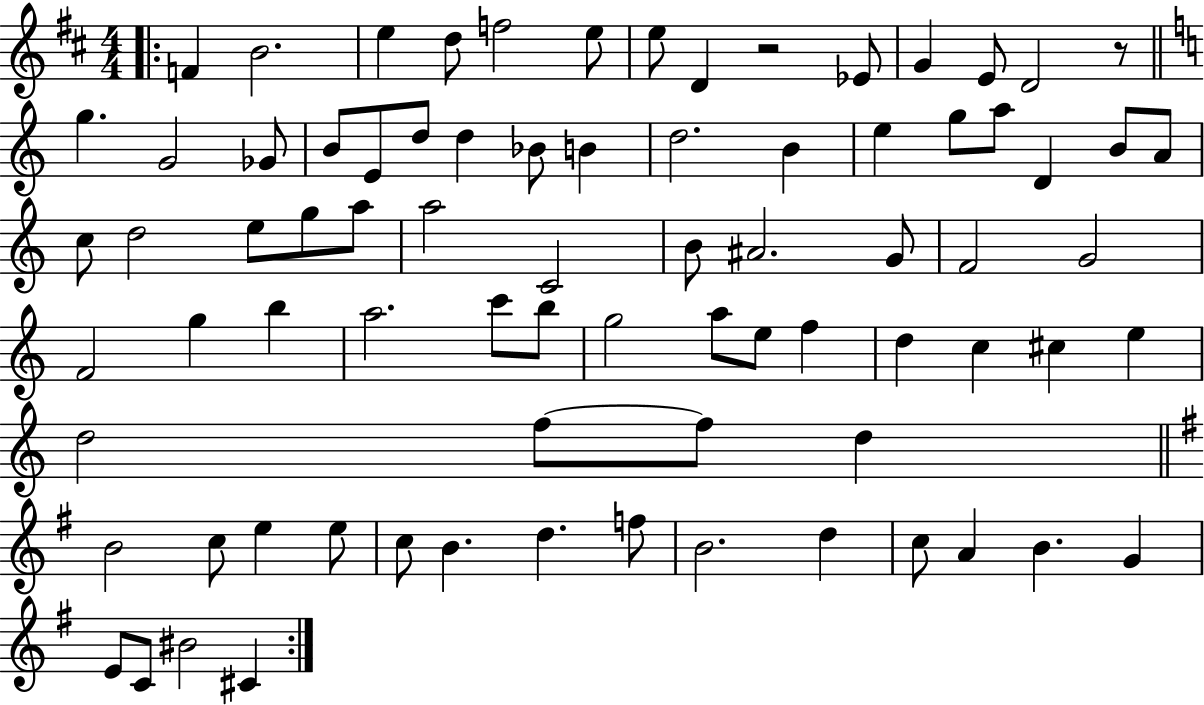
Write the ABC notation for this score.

X:1
T:
M:4/4
L:1/8
K:D
|: =F2 B6 | e2 d =f4 e | e D2 z4 _E | G2 E D4 z ||
K:C
g3 G4 _G | B E d d2 _B =B2 | d6 B2 | e2 g a D2 B A |
c d4 e g a | a4 C4 | B ^A6 G | F4 G4 |
F4 g2 b2 | a6 c' b | g4 a e f2 | d2 c2 ^c2 e2 |
d4 f- f d2 ||
K:G
B4 c e2 e | c B3 d3 =f | B6 d2 | c A2 B3 G2 |
E C ^B4 ^C2 :|